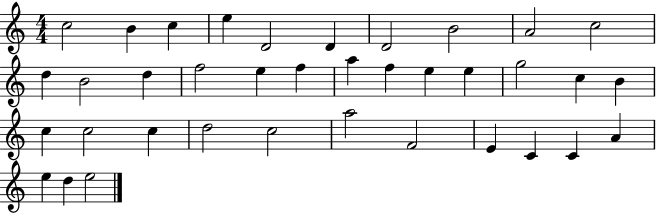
{
  \clef treble
  \numericTimeSignature
  \time 4/4
  \key c \major
  c''2 b'4 c''4 | e''4 d'2 d'4 | d'2 b'2 | a'2 c''2 | \break d''4 b'2 d''4 | f''2 e''4 f''4 | a''4 f''4 e''4 e''4 | g''2 c''4 b'4 | \break c''4 c''2 c''4 | d''2 c''2 | a''2 f'2 | e'4 c'4 c'4 a'4 | \break e''4 d''4 e''2 | \bar "|."
}